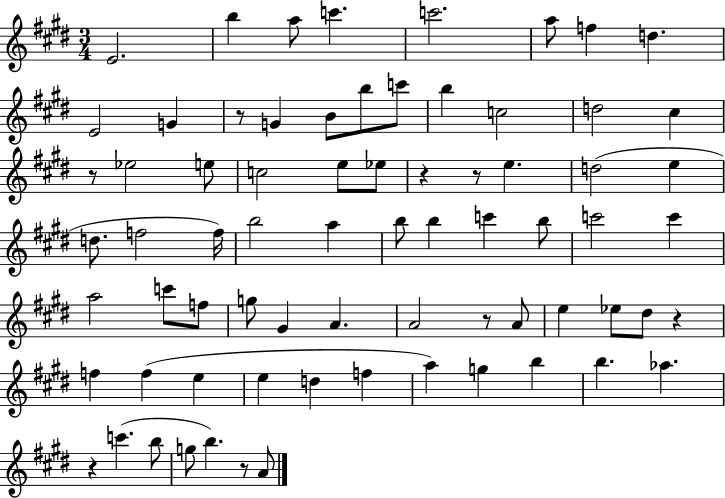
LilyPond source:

{
  \clef treble
  \numericTimeSignature
  \time 3/4
  \key e \major
  e'2. | b''4 a''8 c'''4. | c'''2. | a''8 f''4 d''4. | \break e'2 g'4 | r8 g'4 b'8 b''8 c'''8 | b''4 c''2 | d''2 cis''4 | \break r8 ees''2 e''8 | c''2 e''8 ees''8 | r4 r8 e''4. | d''2( e''4 | \break d''8. f''2 f''16) | b''2 a''4 | b''8 b''4 c'''4 b''8 | c'''2 c'''4 | \break a''2 c'''8 f''8 | g''8 gis'4 a'4. | a'2 r8 a'8 | e''4 ees''8 dis''8 r4 | \break f''4 f''4( e''4 | e''4 d''4 f''4 | a''4) g''4 b''4 | b''4. aes''4. | \break r4 c'''4.( b''8 | g''8 b''4.) r8 a'8 | \bar "|."
}